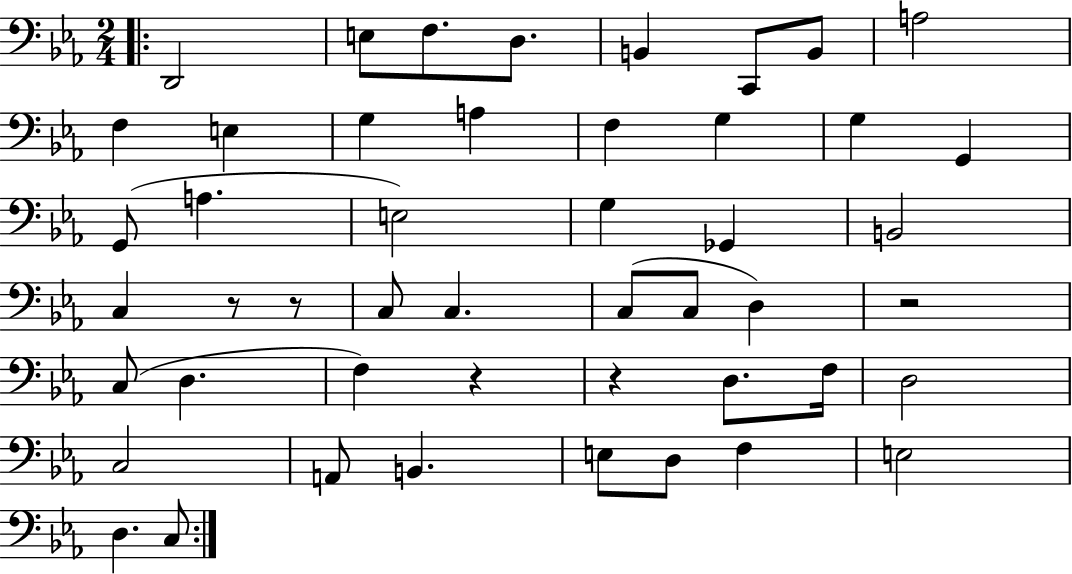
X:1
T:
M:2/4
L:1/8
K:Eb clef=bass
|: D,,4 | =E, F,3/2 D,3/2 | =B,,2 C,, =B,, | =A,4 |
F,2 =E,2 | G,2 =A,2 | F,2 G,2 | G,2 G,,2 |
(G,, =A,3 | =E,4) | G,2 _G,,2 | =B,,4 |
C,2 z z | C, C,3 | (C, C, D,2) | z4 |
(C, D,3 | F,2) z2 | z2 D,3/2 F,/2 | D,4 |
C,4 | =A,, =B,,3 | =E, D, F,2 | =E,4 |
D,3 C, :|